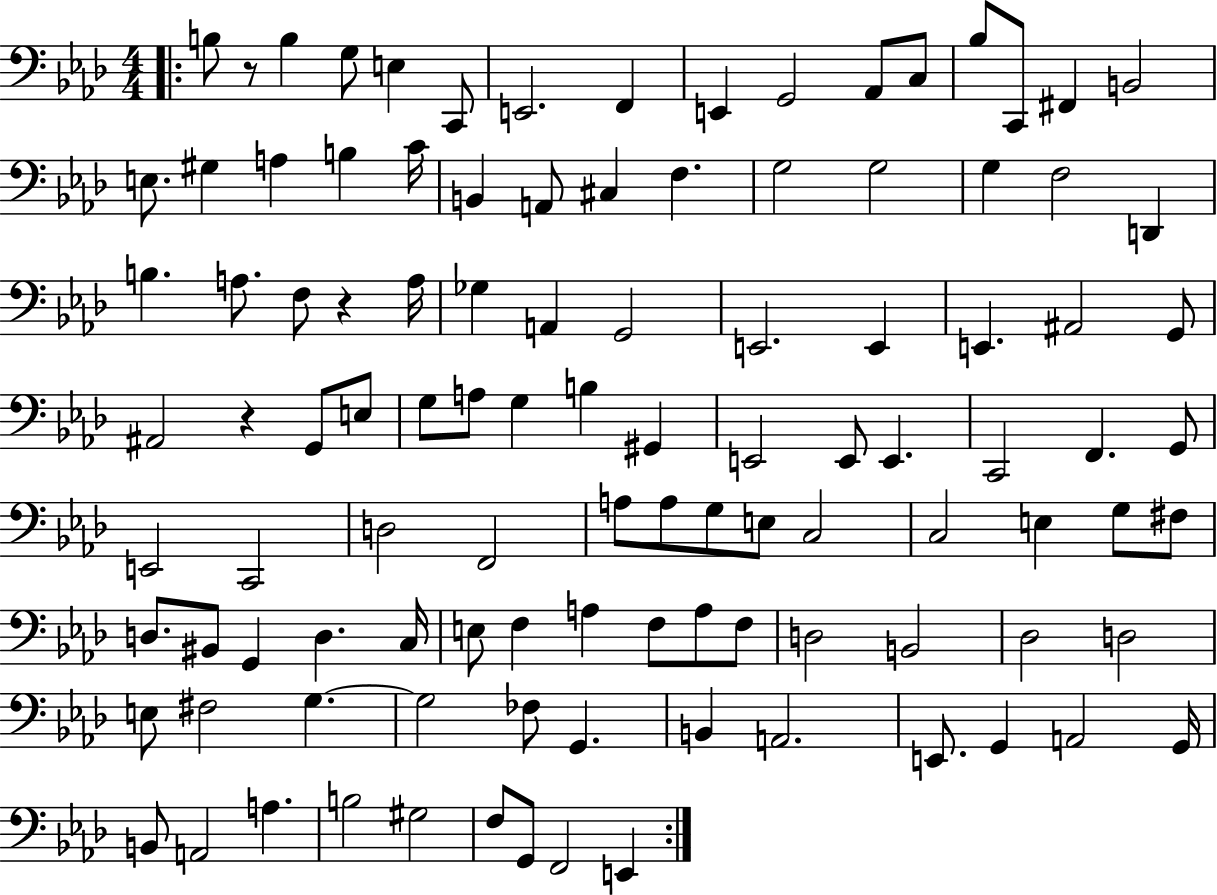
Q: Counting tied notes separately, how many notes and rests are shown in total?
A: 107